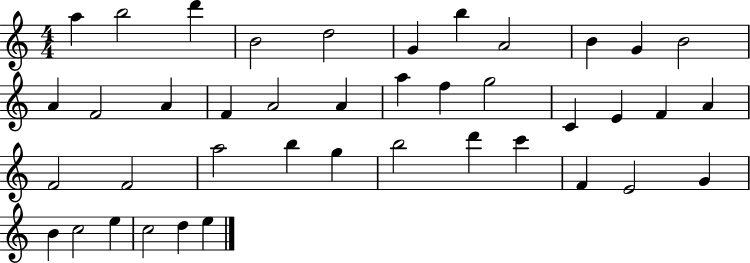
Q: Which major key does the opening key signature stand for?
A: C major